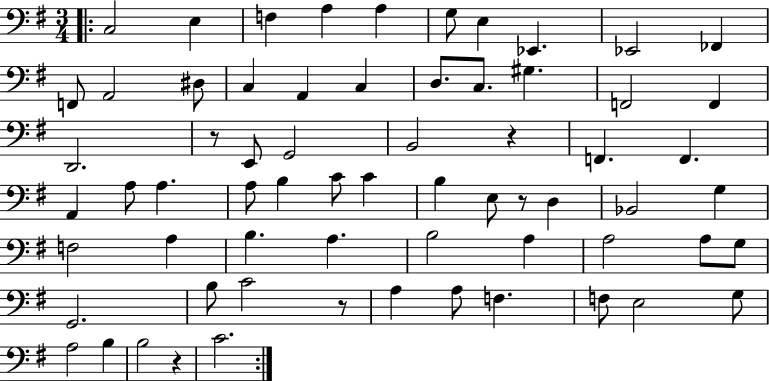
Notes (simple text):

C3/h E3/q F3/q A3/q A3/q G3/e E3/q Eb2/q. Eb2/h Fb2/q F2/e A2/h D#3/e C3/q A2/q C3/q D3/e. C3/e. G#3/q. F2/h F2/q D2/h. R/e E2/e G2/h B2/h R/q F2/q. F2/q. A2/q A3/e A3/q. A3/e B3/q C4/e C4/q B3/q E3/e R/e D3/q Bb2/h G3/q F3/h A3/q B3/q. A3/q. B3/h A3/q A3/h A3/e G3/e G2/h. B3/e C4/h R/e A3/q A3/e F3/q. F3/e E3/h G3/e A3/h B3/q B3/h R/q C4/h.